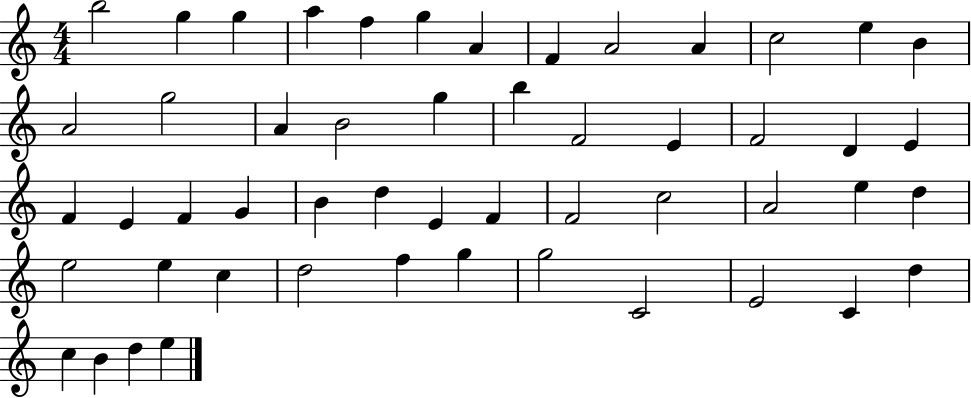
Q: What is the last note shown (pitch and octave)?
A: E5